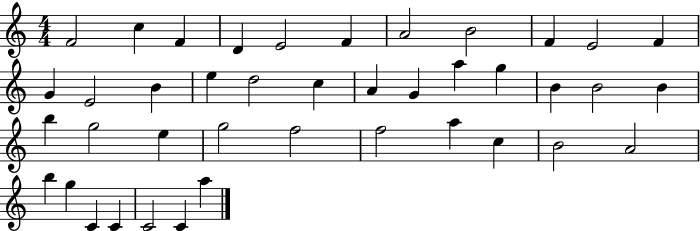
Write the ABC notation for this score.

X:1
T:
M:4/4
L:1/8
K:C
F4 c2 F2 | D2 E4 F2 | A4 B4 | F2 E4 F2 |
G2 E4 B2 | e2 d4 c2 | A2 G2 a2 g2 | B2 B4 B2 |
b2 g4 e2 | g4 f4 | f4 a2 c2 | B4 A4 |
b2 g2 C2 C2 | C4 C2 a2 |]